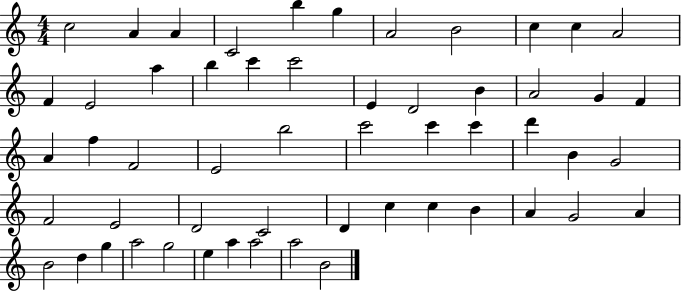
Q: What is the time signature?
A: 4/4